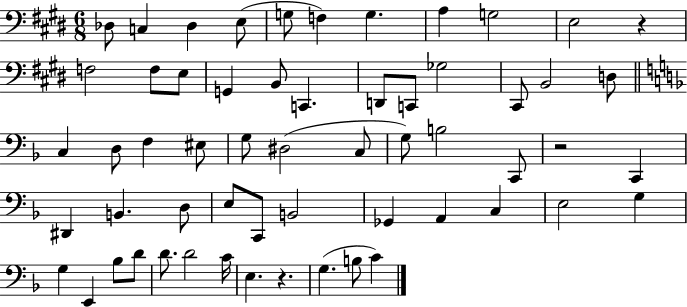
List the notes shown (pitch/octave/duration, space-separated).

Db3/e C3/q Db3/q E3/e G3/e F3/q G3/q. A3/q G3/h E3/h R/q F3/h F3/e E3/e G2/q B2/e C2/q. D2/e C2/e Gb3/h C#2/e B2/h D3/e C3/q D3/e F3/q E#3/e G3/e D#3/h C3/e G3/e B3/h C2/e R/h C2/q D#2/q B2/q. D3/e E3/e C2/e B2/h Gb2/q A2/q C3/q E3/h G3/q G3/q E2/q Bb3/e D4/e D4/e. D4/h C4/s E3/q. R/q. G3/q. B3/e C4/q